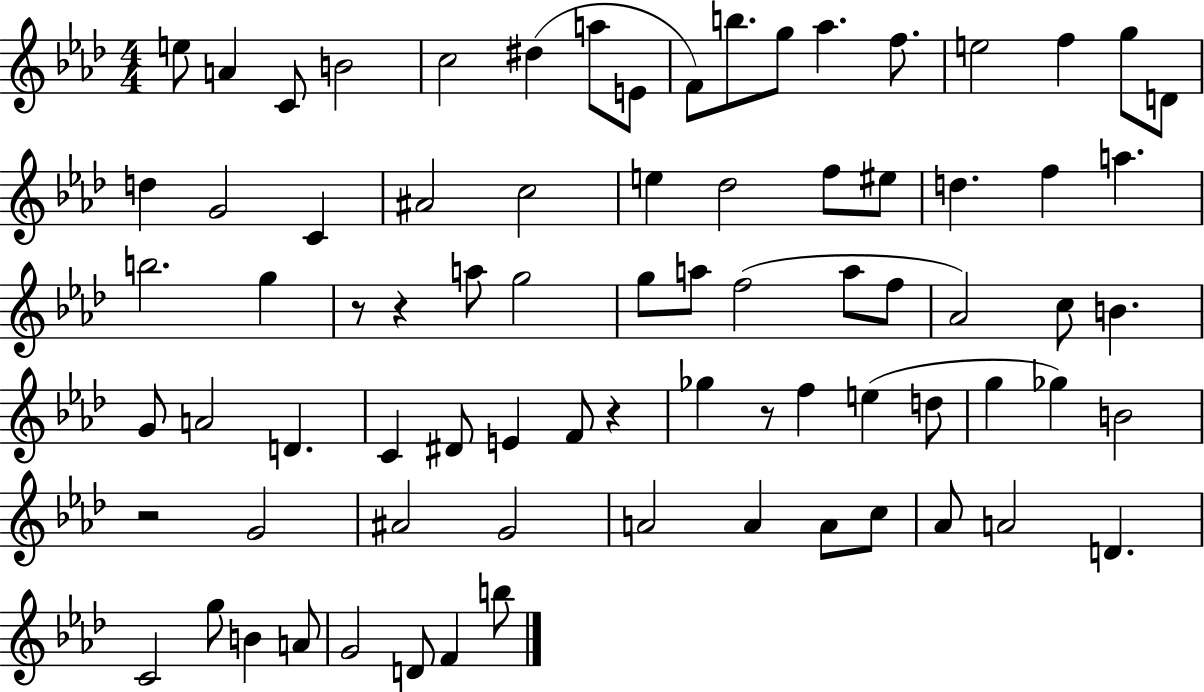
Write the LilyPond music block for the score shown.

{
  \clef treble
  \numericTimeSignature
  \time 4/4
  \key aes \major
  e''8 a'4 c'8 b'2 | c''2 dis''4( a''8 e'8 | f'8) b''8. g''8 aes''4. f''8. | e''2 f''4 g''8 d'8 | \break d''4 g'2 c'4 | ais'2 c''2 | e''4 des''2 f''8 eis''8 | d''4. f''4 a''4. | \break b''2. g''4 | r8 r4 a''8 g''2 | g''8 a''8 f''2( a''8 f''8 | aes'2) c''8 b'4. | \break g'8 a'2 d'4. | c'4 dis'8 e'4 f'8 r4 | ges''4 r8 f''4 e''4( d''8 | g''4 ges''4) b'2 | \break r2 g'2 | ais'2 g'2 | a'2 a'4 a'8 c''8 | aes'8 a'2 d'4. | \break c'2 g''8 b'4 a'8 | g'2 d'8 f'4 b''8 | \bar "|."
}